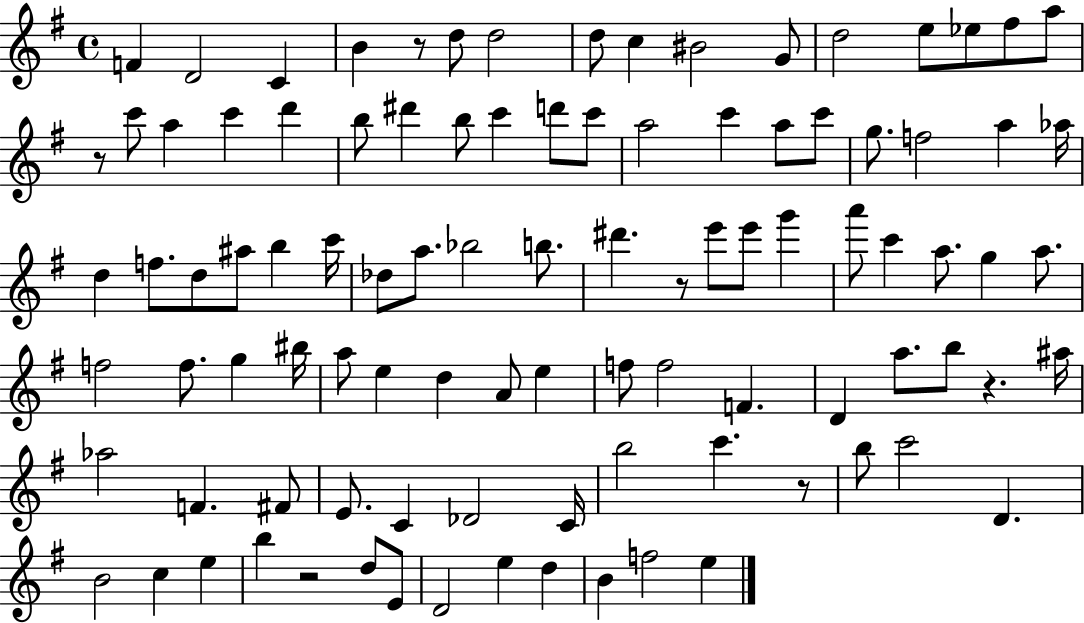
{
  \clef treble
  \time 4/4
  \defaultTimeSignature
  \key g \major
  f'4 d'2 c'4 | b'4 r8 d''8 d''2 | d''8 c''4 bis'2 g'8 | d''2 e''8 ees''8 fis''8 a''8 | \break r8 c'''8 a''4 c'''4 d'''4 | b''8 dis'''4 b''8 c'''4 d'''8 c'''8 | a''2 c'''4 a''8 c'''8 | g''8. f''2 a''4 aes''16 | \break d''4 f''8. d''8 ais''8 b''4 c'''16 | des''8 a''8. bes''2 b''8. | dis'''4. r8 e'''8 e'''8 g'''4 | a'''8 c'''4 a''8. g''4 a''8. | \break f''2 f''8. g''4 bis''16 | a''8 e''4 d''4 a'8 e''4 | f''8 f''2 f'4. | d'4 a''8. b''8 r4. ais''16 | \break aes''2 f'4. fis'8 | e'8. c'4 des'2 c'16 | b''2 c'''4. r8 | b''8 c'''2 d'4. | \break b'2 c''4 e''4 | b''4 r2 d''8 e'8 | d'2 e''4 d''4 | b'4 f''2 e''4 | \break \bar "|."
}